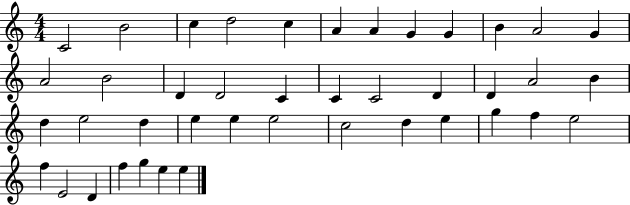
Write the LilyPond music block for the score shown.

{
  \clef treble
  \numericTimeSignature
  \time 4/4
  \key c \major
  c'2 b'2 | c''4 d''2 c''4 | a'4 a'4 g'4 g'4 | b'4 a'2 g'4 | \break a'2 b'2 | d'4 d'2 c'4 | c'4 c'2 d'4 | d'4 a'2 b'4 | \break d''4 e''2 d''4 | e''4 e''4 e''2 | c''2 d''4 e''4 | g''4 f''4 e''2 | \break f''4 e'2 d'4 | f''4 g''4 e''4 e''4 | \bar "|."
}